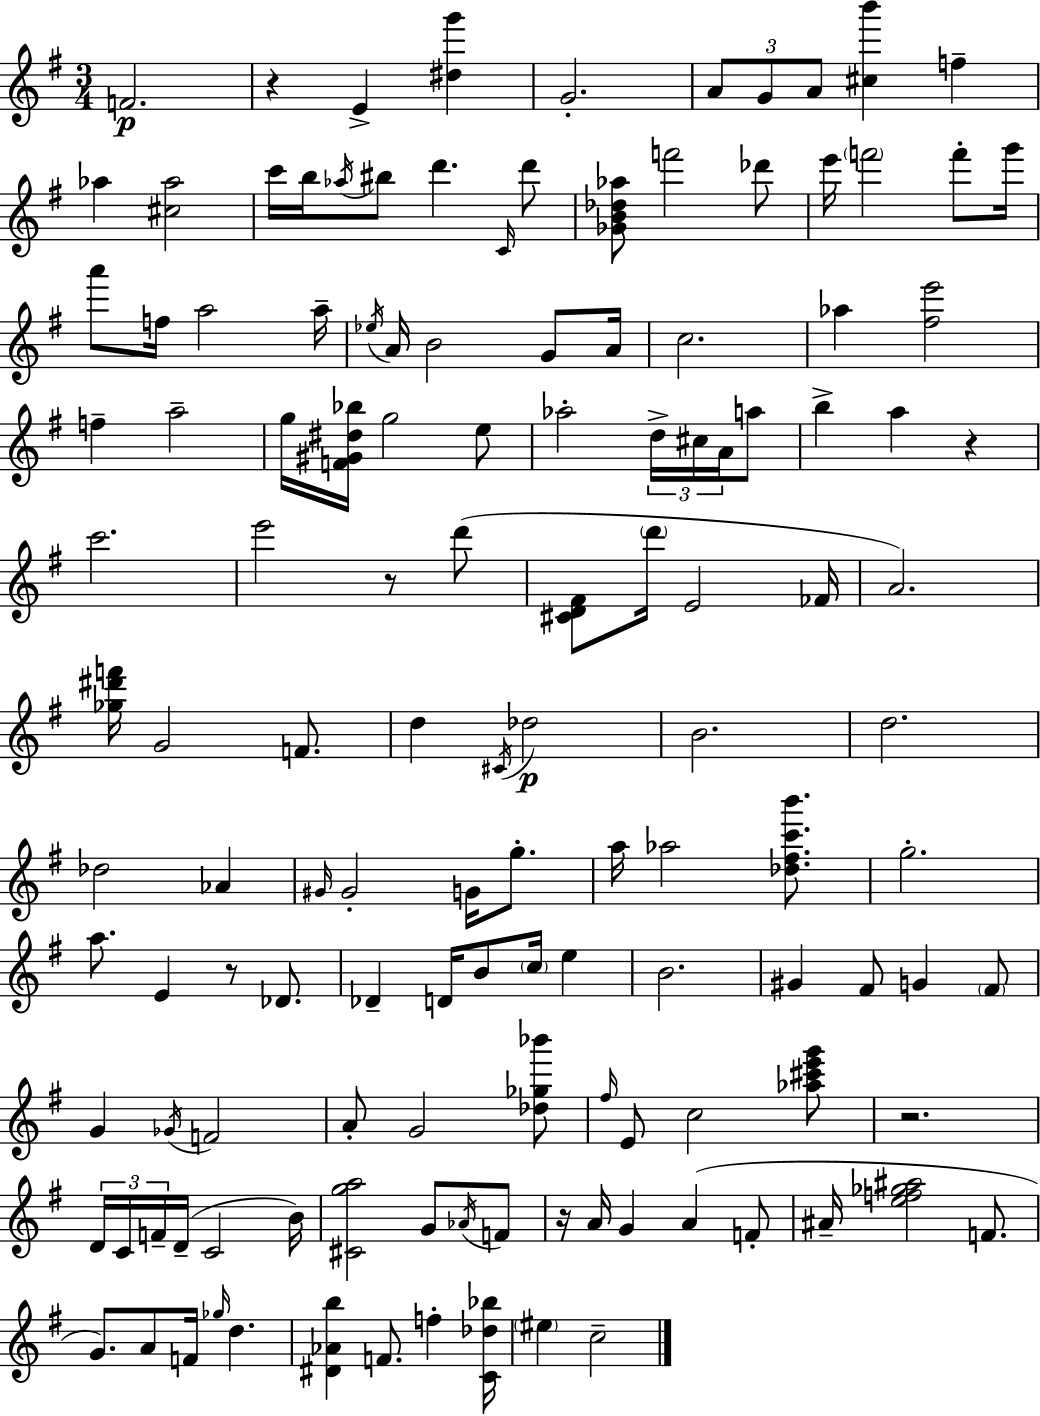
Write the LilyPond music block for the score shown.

{
  \clef treble
  \numericTimeSignature
  \time 3/4
  \key g \major
  f'2.\p | r4 e'4-> <dis'' g'''>4 | g'2.-. | \tuplet 3/2 { a'8 g'8 a'8 } <cis'' b'''>4 f''4-- | \break aes''4 <cis'' aes''>2 | c'''16 b''16 \acciaccatura { aes''16 } bis''8 d'''4. \grace { c'16 } d'''8 | <ges' b' des'' aes''>8 f'''2 des'''8 | e'''16 \parenthesize f'''2 f'''8-. g'''16 | \break a'''8 f''16 a''2 a''16-- | \acciaccatura { ees''16 } a'16 b'2 g'8 a'16 | c''2. | aes''4 <fis'' e'''>2 | \break f''4-- a''2-- | g''16 <f' gis' dis'' bes''>16 g''2 e''8 | aes''2-. \tuplet 3/2 { d''16-> cis''16 a'16 } a''8 | b''4-> a''4 r4 | \break c'''2. | e'''2 r8 d'''8( | <cis' d' fis'>8 \parenthesize d'''16 e'2 fes'16 | a'2.) | \break <ges'' dis''' f'''>16 g'2 f'8. | d''4 \acciaccatura { cis'16 } des''2\p | b'2. | d''2. | \break des''2 aes'4 | \grace { gis'16 } gis'2-. g'16 g''8.-. | a''16 aes''2 <des'' fis'' c''' b'''>8. | g''2.-. | \break a''8. e'4 r8 des'8. | des'4-- d'16 b'8 \parenthesize c''16 e''4 | b'2. | gis'4 fis'8 g'4 \parenthesize fis'8 | \break g'4 \acciaccatura { ges'16 } f'2 | a'8-. g'2 <des'' ges'' bes'''>8 | \grace { fis''16 } e'8 c''2 <aes'' cis''' e''' g'''>8 | r2. | \break \tuplet 3/2 { d'16 c'16 f'16-- } d'16--( c'2 b'16) | <cis' g'' a''>2 g'8 \acciaccatura { aes'16 } f'8 | r16 a'16 g'4 a'4( f'8-. | ais'16-- <e'' f'' ges'' ais''>2 f'8. | \break g'8.) a'8 f'16 \grace { ges''16 } d''4. | <dis' aes' b''>4 f'8. f''4-. <c' des'' bes''>16 | \parenthesize eis''4 c''2-- | \bar "|."
}